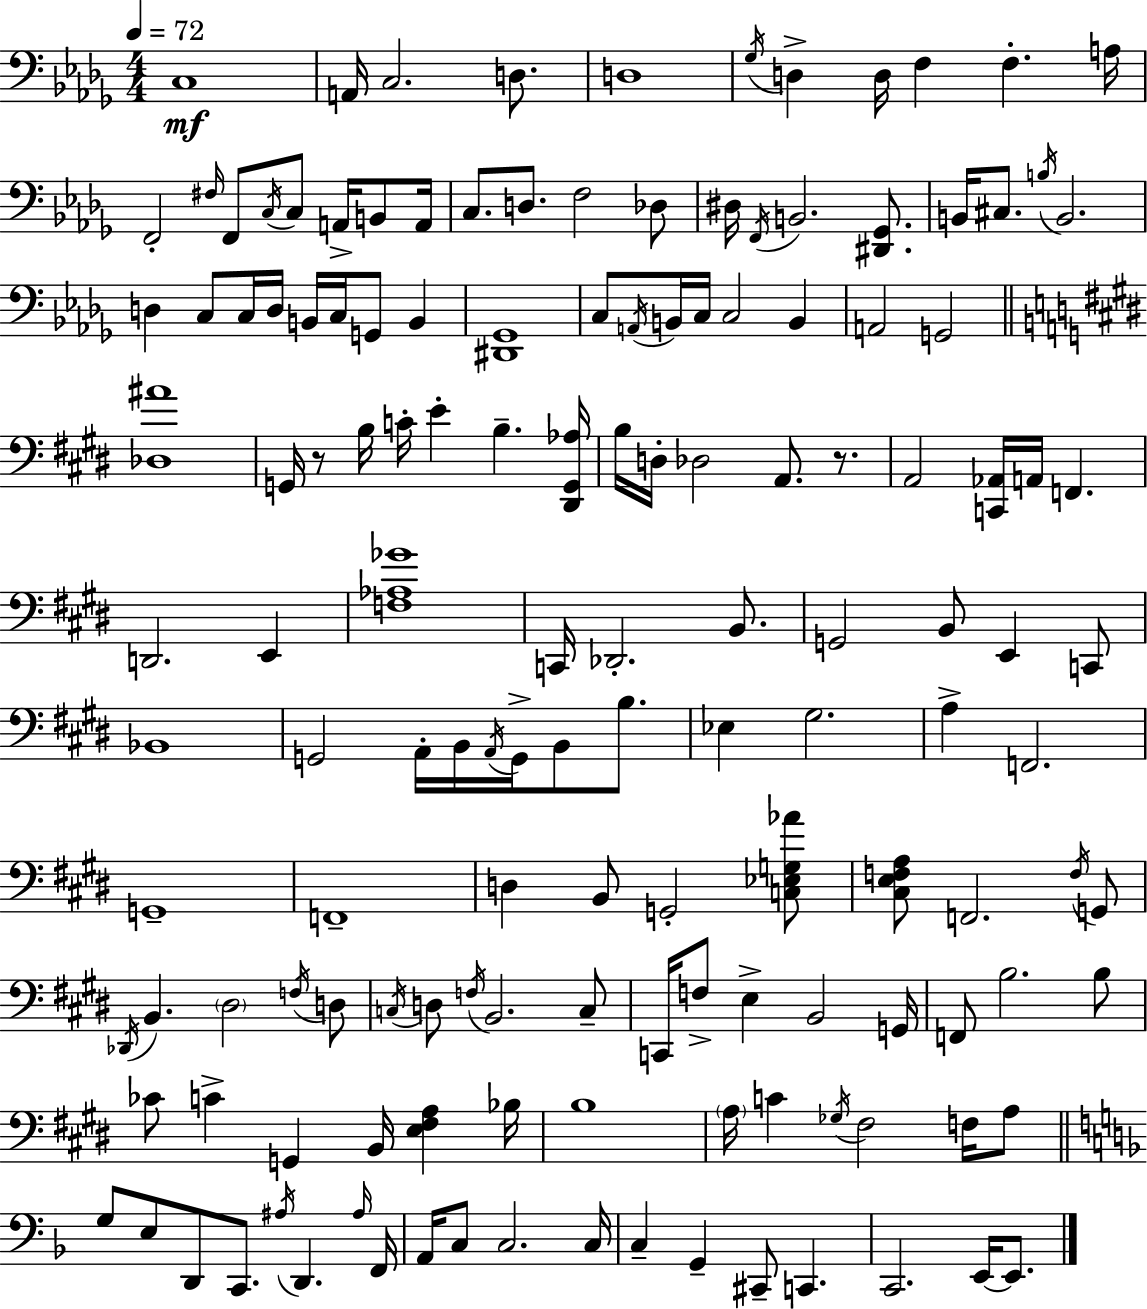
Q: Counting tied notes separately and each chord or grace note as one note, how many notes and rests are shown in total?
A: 147